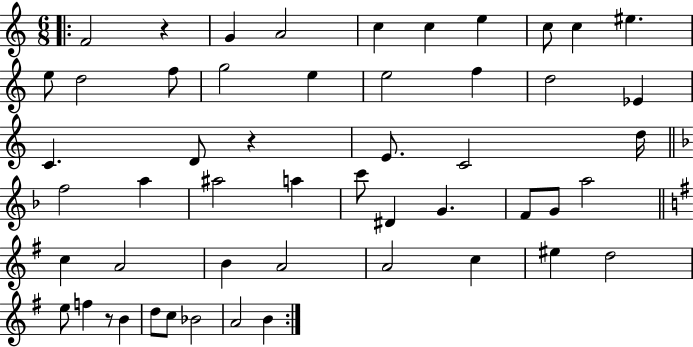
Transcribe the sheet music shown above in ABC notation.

X:1
T:
M:6/8
L:1/8
K:C
|: F4 z2 | G2 A4 | c2 c2 e2 | c c2 ^e3 |
e d4 f | g4 e2 | e4 f2 | d4 _E2 |
C3 D z2 | E3/2 C4 d/2 ||
K:Dm
f4 a2 | ^a4 =a2 | c' ^D2 G3 | F G a4 ||
K:Em
c2 A4 | B2 A4 | A4 c2 | ^e2 d4 |
e =f2 z B2 | d c _B4 | A4 B2 :|